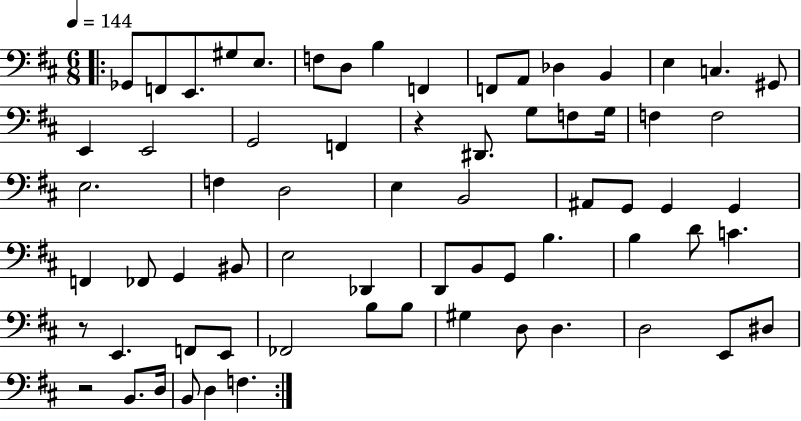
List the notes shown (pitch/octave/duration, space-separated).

Gb2/e F2/e E2/e. G#3/e E3/e. F3/e D3/e B3/q F2/q F2/e A2/e Db3/q B2/q E3/q C3/q. G#2/e E2/q E2/h G2/h F2/q R/q D#2/e. G3/e F3/e G3/s F3/q F3/h E3/h. F3/q D3/h E3/q B2/h A#2/e G2/e G2/q G2/q F2/q Fb2/e G2/q B#2/e E3/h Db2/q D2/e B2/e G2/e B3/q. B3/q D4/e C4/q. R/e E2/q. F2/e E2/e Fb2/h B3/e B3/e G#3/q D3/e D3/q. D3/h E2/e D#3/e R/h B2/e. D3/s B2/e D3/q F3/q.